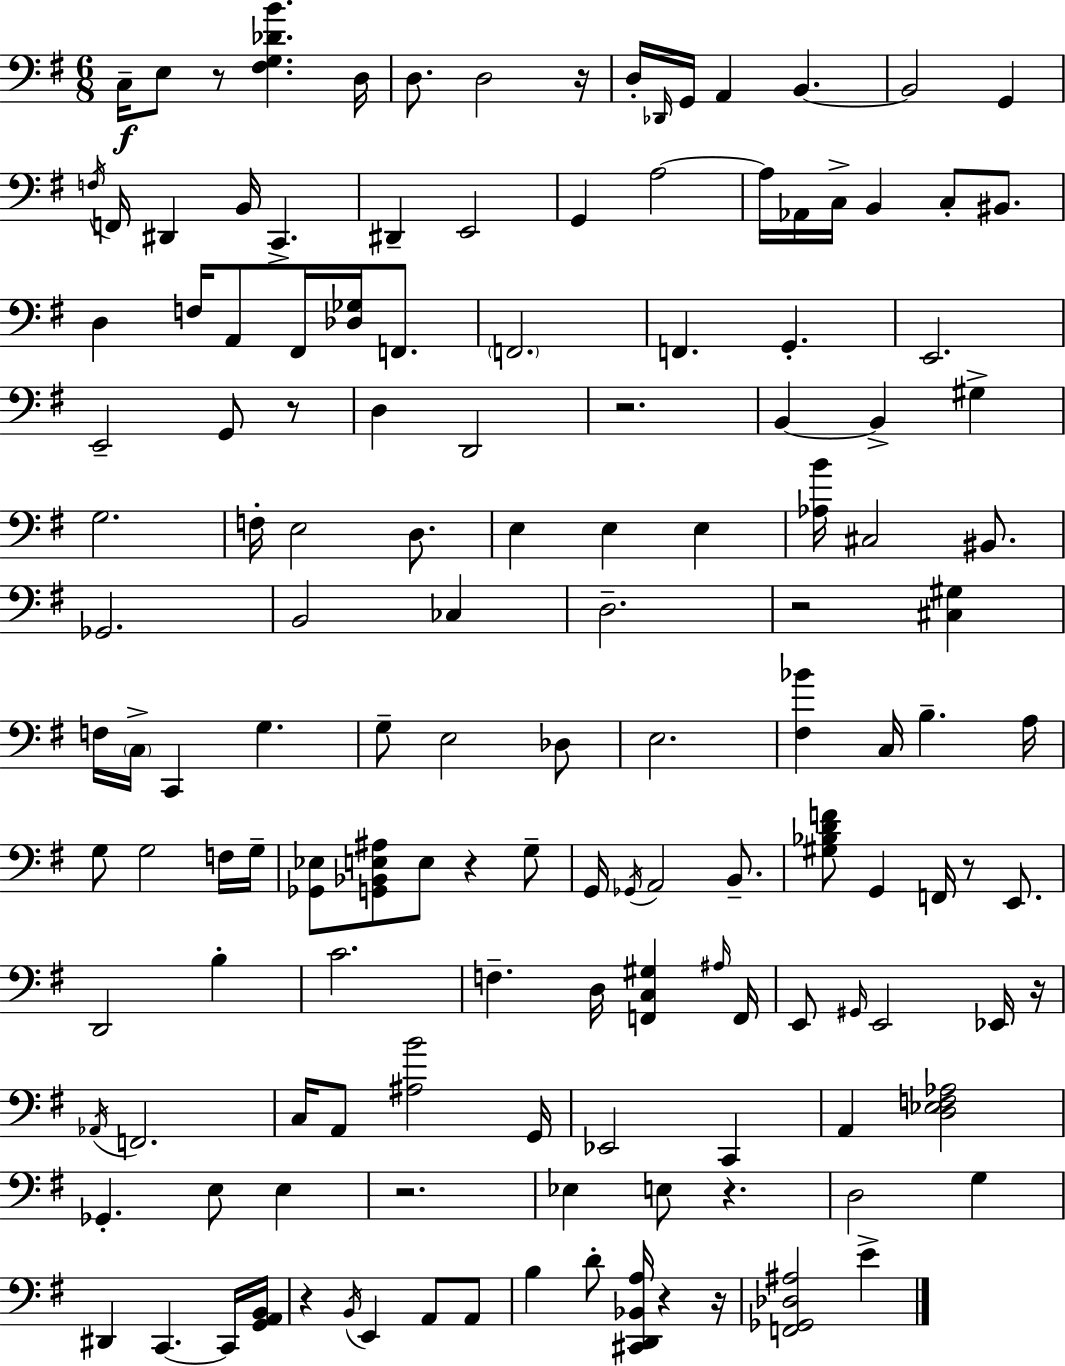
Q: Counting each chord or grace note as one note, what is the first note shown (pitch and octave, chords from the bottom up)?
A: C3